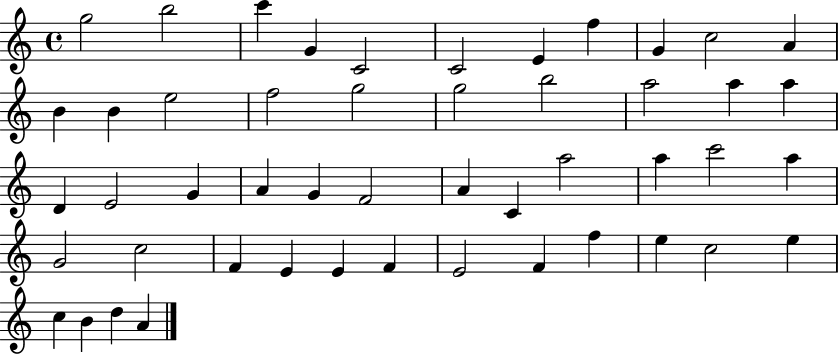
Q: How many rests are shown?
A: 0